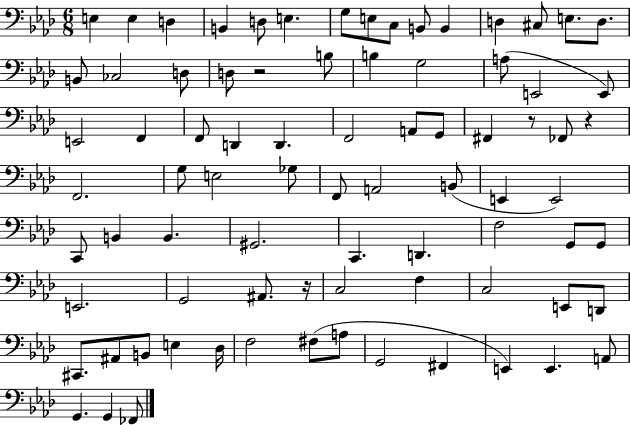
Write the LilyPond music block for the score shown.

{
  \clef bass
  \numericTimeSignature
  \time 6/8
  \key aes \major
  e4 e4 d4 | b,4 d8 e4. | g8 e8 c8 b,8 b,4 | d4 cis8 e8. d8. | \break b,8 ces2 d8 | d8 r2 b8 | b4 g2 | a8( e,2 e,8) | \break e,2 f,4 | f,8 d,4 d,4. | f,2 a,8 g,8 | fis,4 r8 fes,8 r4 | \break f,2. | g8 e2 ges8 | f,8 a,2 b,8( | e,4 e,2) | \break c,8 b,4 b,4. | gis,2. | c,4. d,4. | f2 g,8 g,8 | \break e,2. | g,2 ais,8. r16 | c2 f4 | c2 e,8 d,8 | \break cis,8. ais,8 b,8 e4 des16 | f2 fis8( a8 | g,2 fis,4 | e,4) e,4. a,8 | \break g,4. g,4 fes,8 | \bar "|."
}